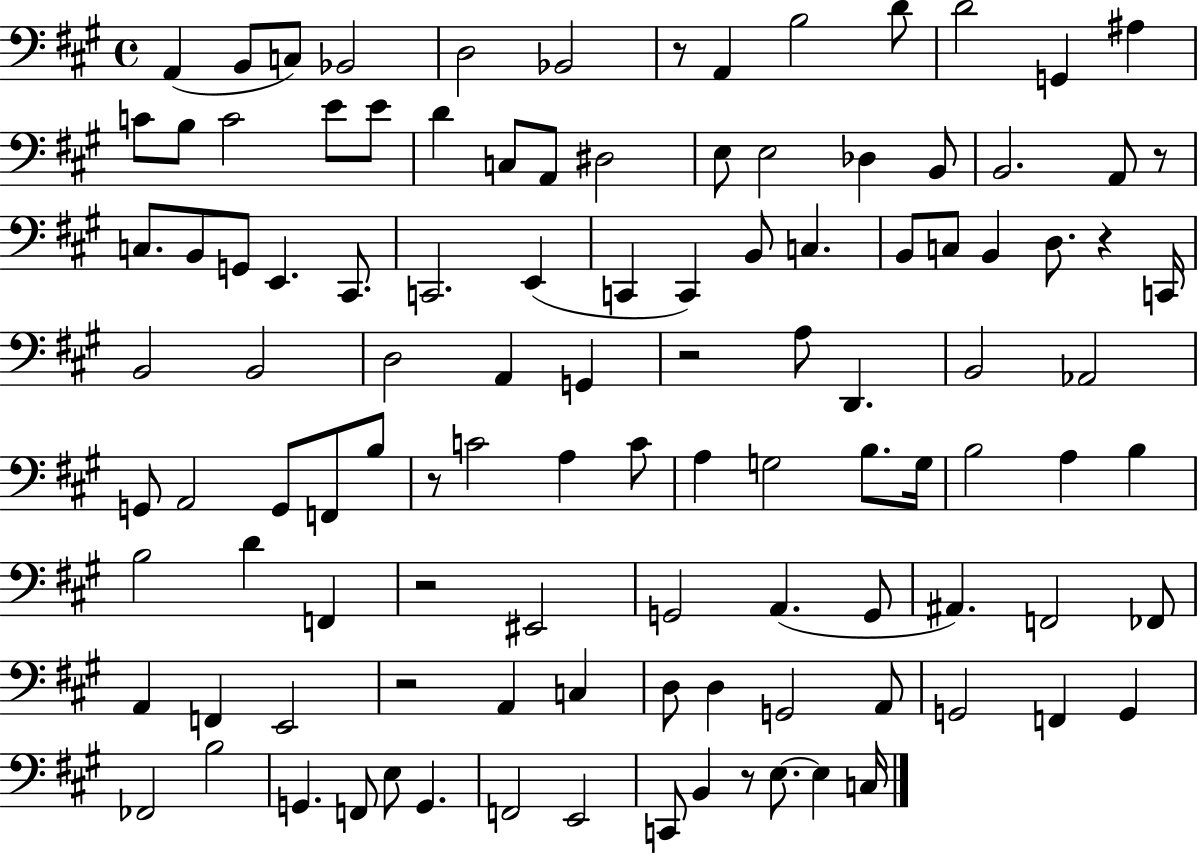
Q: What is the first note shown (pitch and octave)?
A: A2